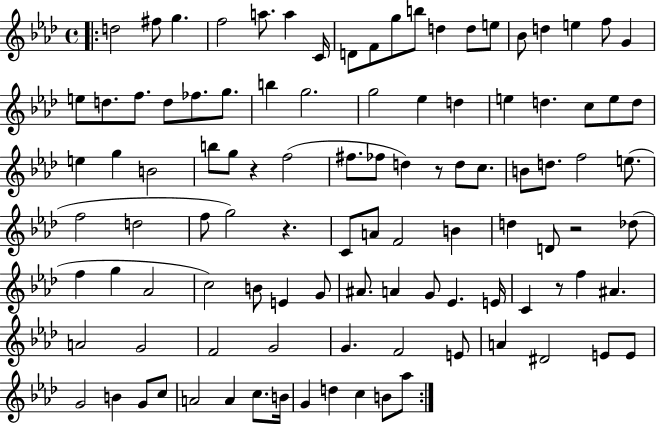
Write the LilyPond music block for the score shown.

{
  \clef treble
  \time 4/4
  \defaultTimeSignature
  \key aes \major
  \repeat volta 2 { \bar ".|:" d''2 fis''8 g''4. | f''2 a''8. a''4 c'16 | d'8 f'8 g''8 b''8 d''4 d''8 e''8 | bes'8 d''4 e''4 f''8 g'4 | \break e''8 d''8. f''8. d''8 fes''8. g''8. | b''4 g''2. | g''2 ees''4 d''4 | e''4 d''4. c''8 e''8 d''8 | \break e''4 g''4 b'2 | b''8 g''8 r4 f''2( | fis''8. fes''8 d''4) r8 d''8 c''8. | b'8 d''8. f''2 e''8.( | \break f''2 d''2 | f''8 g''2) r4. | c'8 a'8 f'2 b'4 | d''4 d'8 r2 des''8( | \break f''4 g''4 aes'2 | c''2) b'8 e'4 g'8 | ais'8. a'4 g'8 ees'4. e'16 | c'4 r8 f''4 ais'4. | \break a'2 g'2 | f'2 g'2 | g'4. f'2 e'8 | a'4 dis'2 e'8 e'8 | \break g'2 b'4 g'8 c''8 | a'2 a'4 c''8. b'16 | g'4 d''4 c''4 b'8 aes''8 | }
}